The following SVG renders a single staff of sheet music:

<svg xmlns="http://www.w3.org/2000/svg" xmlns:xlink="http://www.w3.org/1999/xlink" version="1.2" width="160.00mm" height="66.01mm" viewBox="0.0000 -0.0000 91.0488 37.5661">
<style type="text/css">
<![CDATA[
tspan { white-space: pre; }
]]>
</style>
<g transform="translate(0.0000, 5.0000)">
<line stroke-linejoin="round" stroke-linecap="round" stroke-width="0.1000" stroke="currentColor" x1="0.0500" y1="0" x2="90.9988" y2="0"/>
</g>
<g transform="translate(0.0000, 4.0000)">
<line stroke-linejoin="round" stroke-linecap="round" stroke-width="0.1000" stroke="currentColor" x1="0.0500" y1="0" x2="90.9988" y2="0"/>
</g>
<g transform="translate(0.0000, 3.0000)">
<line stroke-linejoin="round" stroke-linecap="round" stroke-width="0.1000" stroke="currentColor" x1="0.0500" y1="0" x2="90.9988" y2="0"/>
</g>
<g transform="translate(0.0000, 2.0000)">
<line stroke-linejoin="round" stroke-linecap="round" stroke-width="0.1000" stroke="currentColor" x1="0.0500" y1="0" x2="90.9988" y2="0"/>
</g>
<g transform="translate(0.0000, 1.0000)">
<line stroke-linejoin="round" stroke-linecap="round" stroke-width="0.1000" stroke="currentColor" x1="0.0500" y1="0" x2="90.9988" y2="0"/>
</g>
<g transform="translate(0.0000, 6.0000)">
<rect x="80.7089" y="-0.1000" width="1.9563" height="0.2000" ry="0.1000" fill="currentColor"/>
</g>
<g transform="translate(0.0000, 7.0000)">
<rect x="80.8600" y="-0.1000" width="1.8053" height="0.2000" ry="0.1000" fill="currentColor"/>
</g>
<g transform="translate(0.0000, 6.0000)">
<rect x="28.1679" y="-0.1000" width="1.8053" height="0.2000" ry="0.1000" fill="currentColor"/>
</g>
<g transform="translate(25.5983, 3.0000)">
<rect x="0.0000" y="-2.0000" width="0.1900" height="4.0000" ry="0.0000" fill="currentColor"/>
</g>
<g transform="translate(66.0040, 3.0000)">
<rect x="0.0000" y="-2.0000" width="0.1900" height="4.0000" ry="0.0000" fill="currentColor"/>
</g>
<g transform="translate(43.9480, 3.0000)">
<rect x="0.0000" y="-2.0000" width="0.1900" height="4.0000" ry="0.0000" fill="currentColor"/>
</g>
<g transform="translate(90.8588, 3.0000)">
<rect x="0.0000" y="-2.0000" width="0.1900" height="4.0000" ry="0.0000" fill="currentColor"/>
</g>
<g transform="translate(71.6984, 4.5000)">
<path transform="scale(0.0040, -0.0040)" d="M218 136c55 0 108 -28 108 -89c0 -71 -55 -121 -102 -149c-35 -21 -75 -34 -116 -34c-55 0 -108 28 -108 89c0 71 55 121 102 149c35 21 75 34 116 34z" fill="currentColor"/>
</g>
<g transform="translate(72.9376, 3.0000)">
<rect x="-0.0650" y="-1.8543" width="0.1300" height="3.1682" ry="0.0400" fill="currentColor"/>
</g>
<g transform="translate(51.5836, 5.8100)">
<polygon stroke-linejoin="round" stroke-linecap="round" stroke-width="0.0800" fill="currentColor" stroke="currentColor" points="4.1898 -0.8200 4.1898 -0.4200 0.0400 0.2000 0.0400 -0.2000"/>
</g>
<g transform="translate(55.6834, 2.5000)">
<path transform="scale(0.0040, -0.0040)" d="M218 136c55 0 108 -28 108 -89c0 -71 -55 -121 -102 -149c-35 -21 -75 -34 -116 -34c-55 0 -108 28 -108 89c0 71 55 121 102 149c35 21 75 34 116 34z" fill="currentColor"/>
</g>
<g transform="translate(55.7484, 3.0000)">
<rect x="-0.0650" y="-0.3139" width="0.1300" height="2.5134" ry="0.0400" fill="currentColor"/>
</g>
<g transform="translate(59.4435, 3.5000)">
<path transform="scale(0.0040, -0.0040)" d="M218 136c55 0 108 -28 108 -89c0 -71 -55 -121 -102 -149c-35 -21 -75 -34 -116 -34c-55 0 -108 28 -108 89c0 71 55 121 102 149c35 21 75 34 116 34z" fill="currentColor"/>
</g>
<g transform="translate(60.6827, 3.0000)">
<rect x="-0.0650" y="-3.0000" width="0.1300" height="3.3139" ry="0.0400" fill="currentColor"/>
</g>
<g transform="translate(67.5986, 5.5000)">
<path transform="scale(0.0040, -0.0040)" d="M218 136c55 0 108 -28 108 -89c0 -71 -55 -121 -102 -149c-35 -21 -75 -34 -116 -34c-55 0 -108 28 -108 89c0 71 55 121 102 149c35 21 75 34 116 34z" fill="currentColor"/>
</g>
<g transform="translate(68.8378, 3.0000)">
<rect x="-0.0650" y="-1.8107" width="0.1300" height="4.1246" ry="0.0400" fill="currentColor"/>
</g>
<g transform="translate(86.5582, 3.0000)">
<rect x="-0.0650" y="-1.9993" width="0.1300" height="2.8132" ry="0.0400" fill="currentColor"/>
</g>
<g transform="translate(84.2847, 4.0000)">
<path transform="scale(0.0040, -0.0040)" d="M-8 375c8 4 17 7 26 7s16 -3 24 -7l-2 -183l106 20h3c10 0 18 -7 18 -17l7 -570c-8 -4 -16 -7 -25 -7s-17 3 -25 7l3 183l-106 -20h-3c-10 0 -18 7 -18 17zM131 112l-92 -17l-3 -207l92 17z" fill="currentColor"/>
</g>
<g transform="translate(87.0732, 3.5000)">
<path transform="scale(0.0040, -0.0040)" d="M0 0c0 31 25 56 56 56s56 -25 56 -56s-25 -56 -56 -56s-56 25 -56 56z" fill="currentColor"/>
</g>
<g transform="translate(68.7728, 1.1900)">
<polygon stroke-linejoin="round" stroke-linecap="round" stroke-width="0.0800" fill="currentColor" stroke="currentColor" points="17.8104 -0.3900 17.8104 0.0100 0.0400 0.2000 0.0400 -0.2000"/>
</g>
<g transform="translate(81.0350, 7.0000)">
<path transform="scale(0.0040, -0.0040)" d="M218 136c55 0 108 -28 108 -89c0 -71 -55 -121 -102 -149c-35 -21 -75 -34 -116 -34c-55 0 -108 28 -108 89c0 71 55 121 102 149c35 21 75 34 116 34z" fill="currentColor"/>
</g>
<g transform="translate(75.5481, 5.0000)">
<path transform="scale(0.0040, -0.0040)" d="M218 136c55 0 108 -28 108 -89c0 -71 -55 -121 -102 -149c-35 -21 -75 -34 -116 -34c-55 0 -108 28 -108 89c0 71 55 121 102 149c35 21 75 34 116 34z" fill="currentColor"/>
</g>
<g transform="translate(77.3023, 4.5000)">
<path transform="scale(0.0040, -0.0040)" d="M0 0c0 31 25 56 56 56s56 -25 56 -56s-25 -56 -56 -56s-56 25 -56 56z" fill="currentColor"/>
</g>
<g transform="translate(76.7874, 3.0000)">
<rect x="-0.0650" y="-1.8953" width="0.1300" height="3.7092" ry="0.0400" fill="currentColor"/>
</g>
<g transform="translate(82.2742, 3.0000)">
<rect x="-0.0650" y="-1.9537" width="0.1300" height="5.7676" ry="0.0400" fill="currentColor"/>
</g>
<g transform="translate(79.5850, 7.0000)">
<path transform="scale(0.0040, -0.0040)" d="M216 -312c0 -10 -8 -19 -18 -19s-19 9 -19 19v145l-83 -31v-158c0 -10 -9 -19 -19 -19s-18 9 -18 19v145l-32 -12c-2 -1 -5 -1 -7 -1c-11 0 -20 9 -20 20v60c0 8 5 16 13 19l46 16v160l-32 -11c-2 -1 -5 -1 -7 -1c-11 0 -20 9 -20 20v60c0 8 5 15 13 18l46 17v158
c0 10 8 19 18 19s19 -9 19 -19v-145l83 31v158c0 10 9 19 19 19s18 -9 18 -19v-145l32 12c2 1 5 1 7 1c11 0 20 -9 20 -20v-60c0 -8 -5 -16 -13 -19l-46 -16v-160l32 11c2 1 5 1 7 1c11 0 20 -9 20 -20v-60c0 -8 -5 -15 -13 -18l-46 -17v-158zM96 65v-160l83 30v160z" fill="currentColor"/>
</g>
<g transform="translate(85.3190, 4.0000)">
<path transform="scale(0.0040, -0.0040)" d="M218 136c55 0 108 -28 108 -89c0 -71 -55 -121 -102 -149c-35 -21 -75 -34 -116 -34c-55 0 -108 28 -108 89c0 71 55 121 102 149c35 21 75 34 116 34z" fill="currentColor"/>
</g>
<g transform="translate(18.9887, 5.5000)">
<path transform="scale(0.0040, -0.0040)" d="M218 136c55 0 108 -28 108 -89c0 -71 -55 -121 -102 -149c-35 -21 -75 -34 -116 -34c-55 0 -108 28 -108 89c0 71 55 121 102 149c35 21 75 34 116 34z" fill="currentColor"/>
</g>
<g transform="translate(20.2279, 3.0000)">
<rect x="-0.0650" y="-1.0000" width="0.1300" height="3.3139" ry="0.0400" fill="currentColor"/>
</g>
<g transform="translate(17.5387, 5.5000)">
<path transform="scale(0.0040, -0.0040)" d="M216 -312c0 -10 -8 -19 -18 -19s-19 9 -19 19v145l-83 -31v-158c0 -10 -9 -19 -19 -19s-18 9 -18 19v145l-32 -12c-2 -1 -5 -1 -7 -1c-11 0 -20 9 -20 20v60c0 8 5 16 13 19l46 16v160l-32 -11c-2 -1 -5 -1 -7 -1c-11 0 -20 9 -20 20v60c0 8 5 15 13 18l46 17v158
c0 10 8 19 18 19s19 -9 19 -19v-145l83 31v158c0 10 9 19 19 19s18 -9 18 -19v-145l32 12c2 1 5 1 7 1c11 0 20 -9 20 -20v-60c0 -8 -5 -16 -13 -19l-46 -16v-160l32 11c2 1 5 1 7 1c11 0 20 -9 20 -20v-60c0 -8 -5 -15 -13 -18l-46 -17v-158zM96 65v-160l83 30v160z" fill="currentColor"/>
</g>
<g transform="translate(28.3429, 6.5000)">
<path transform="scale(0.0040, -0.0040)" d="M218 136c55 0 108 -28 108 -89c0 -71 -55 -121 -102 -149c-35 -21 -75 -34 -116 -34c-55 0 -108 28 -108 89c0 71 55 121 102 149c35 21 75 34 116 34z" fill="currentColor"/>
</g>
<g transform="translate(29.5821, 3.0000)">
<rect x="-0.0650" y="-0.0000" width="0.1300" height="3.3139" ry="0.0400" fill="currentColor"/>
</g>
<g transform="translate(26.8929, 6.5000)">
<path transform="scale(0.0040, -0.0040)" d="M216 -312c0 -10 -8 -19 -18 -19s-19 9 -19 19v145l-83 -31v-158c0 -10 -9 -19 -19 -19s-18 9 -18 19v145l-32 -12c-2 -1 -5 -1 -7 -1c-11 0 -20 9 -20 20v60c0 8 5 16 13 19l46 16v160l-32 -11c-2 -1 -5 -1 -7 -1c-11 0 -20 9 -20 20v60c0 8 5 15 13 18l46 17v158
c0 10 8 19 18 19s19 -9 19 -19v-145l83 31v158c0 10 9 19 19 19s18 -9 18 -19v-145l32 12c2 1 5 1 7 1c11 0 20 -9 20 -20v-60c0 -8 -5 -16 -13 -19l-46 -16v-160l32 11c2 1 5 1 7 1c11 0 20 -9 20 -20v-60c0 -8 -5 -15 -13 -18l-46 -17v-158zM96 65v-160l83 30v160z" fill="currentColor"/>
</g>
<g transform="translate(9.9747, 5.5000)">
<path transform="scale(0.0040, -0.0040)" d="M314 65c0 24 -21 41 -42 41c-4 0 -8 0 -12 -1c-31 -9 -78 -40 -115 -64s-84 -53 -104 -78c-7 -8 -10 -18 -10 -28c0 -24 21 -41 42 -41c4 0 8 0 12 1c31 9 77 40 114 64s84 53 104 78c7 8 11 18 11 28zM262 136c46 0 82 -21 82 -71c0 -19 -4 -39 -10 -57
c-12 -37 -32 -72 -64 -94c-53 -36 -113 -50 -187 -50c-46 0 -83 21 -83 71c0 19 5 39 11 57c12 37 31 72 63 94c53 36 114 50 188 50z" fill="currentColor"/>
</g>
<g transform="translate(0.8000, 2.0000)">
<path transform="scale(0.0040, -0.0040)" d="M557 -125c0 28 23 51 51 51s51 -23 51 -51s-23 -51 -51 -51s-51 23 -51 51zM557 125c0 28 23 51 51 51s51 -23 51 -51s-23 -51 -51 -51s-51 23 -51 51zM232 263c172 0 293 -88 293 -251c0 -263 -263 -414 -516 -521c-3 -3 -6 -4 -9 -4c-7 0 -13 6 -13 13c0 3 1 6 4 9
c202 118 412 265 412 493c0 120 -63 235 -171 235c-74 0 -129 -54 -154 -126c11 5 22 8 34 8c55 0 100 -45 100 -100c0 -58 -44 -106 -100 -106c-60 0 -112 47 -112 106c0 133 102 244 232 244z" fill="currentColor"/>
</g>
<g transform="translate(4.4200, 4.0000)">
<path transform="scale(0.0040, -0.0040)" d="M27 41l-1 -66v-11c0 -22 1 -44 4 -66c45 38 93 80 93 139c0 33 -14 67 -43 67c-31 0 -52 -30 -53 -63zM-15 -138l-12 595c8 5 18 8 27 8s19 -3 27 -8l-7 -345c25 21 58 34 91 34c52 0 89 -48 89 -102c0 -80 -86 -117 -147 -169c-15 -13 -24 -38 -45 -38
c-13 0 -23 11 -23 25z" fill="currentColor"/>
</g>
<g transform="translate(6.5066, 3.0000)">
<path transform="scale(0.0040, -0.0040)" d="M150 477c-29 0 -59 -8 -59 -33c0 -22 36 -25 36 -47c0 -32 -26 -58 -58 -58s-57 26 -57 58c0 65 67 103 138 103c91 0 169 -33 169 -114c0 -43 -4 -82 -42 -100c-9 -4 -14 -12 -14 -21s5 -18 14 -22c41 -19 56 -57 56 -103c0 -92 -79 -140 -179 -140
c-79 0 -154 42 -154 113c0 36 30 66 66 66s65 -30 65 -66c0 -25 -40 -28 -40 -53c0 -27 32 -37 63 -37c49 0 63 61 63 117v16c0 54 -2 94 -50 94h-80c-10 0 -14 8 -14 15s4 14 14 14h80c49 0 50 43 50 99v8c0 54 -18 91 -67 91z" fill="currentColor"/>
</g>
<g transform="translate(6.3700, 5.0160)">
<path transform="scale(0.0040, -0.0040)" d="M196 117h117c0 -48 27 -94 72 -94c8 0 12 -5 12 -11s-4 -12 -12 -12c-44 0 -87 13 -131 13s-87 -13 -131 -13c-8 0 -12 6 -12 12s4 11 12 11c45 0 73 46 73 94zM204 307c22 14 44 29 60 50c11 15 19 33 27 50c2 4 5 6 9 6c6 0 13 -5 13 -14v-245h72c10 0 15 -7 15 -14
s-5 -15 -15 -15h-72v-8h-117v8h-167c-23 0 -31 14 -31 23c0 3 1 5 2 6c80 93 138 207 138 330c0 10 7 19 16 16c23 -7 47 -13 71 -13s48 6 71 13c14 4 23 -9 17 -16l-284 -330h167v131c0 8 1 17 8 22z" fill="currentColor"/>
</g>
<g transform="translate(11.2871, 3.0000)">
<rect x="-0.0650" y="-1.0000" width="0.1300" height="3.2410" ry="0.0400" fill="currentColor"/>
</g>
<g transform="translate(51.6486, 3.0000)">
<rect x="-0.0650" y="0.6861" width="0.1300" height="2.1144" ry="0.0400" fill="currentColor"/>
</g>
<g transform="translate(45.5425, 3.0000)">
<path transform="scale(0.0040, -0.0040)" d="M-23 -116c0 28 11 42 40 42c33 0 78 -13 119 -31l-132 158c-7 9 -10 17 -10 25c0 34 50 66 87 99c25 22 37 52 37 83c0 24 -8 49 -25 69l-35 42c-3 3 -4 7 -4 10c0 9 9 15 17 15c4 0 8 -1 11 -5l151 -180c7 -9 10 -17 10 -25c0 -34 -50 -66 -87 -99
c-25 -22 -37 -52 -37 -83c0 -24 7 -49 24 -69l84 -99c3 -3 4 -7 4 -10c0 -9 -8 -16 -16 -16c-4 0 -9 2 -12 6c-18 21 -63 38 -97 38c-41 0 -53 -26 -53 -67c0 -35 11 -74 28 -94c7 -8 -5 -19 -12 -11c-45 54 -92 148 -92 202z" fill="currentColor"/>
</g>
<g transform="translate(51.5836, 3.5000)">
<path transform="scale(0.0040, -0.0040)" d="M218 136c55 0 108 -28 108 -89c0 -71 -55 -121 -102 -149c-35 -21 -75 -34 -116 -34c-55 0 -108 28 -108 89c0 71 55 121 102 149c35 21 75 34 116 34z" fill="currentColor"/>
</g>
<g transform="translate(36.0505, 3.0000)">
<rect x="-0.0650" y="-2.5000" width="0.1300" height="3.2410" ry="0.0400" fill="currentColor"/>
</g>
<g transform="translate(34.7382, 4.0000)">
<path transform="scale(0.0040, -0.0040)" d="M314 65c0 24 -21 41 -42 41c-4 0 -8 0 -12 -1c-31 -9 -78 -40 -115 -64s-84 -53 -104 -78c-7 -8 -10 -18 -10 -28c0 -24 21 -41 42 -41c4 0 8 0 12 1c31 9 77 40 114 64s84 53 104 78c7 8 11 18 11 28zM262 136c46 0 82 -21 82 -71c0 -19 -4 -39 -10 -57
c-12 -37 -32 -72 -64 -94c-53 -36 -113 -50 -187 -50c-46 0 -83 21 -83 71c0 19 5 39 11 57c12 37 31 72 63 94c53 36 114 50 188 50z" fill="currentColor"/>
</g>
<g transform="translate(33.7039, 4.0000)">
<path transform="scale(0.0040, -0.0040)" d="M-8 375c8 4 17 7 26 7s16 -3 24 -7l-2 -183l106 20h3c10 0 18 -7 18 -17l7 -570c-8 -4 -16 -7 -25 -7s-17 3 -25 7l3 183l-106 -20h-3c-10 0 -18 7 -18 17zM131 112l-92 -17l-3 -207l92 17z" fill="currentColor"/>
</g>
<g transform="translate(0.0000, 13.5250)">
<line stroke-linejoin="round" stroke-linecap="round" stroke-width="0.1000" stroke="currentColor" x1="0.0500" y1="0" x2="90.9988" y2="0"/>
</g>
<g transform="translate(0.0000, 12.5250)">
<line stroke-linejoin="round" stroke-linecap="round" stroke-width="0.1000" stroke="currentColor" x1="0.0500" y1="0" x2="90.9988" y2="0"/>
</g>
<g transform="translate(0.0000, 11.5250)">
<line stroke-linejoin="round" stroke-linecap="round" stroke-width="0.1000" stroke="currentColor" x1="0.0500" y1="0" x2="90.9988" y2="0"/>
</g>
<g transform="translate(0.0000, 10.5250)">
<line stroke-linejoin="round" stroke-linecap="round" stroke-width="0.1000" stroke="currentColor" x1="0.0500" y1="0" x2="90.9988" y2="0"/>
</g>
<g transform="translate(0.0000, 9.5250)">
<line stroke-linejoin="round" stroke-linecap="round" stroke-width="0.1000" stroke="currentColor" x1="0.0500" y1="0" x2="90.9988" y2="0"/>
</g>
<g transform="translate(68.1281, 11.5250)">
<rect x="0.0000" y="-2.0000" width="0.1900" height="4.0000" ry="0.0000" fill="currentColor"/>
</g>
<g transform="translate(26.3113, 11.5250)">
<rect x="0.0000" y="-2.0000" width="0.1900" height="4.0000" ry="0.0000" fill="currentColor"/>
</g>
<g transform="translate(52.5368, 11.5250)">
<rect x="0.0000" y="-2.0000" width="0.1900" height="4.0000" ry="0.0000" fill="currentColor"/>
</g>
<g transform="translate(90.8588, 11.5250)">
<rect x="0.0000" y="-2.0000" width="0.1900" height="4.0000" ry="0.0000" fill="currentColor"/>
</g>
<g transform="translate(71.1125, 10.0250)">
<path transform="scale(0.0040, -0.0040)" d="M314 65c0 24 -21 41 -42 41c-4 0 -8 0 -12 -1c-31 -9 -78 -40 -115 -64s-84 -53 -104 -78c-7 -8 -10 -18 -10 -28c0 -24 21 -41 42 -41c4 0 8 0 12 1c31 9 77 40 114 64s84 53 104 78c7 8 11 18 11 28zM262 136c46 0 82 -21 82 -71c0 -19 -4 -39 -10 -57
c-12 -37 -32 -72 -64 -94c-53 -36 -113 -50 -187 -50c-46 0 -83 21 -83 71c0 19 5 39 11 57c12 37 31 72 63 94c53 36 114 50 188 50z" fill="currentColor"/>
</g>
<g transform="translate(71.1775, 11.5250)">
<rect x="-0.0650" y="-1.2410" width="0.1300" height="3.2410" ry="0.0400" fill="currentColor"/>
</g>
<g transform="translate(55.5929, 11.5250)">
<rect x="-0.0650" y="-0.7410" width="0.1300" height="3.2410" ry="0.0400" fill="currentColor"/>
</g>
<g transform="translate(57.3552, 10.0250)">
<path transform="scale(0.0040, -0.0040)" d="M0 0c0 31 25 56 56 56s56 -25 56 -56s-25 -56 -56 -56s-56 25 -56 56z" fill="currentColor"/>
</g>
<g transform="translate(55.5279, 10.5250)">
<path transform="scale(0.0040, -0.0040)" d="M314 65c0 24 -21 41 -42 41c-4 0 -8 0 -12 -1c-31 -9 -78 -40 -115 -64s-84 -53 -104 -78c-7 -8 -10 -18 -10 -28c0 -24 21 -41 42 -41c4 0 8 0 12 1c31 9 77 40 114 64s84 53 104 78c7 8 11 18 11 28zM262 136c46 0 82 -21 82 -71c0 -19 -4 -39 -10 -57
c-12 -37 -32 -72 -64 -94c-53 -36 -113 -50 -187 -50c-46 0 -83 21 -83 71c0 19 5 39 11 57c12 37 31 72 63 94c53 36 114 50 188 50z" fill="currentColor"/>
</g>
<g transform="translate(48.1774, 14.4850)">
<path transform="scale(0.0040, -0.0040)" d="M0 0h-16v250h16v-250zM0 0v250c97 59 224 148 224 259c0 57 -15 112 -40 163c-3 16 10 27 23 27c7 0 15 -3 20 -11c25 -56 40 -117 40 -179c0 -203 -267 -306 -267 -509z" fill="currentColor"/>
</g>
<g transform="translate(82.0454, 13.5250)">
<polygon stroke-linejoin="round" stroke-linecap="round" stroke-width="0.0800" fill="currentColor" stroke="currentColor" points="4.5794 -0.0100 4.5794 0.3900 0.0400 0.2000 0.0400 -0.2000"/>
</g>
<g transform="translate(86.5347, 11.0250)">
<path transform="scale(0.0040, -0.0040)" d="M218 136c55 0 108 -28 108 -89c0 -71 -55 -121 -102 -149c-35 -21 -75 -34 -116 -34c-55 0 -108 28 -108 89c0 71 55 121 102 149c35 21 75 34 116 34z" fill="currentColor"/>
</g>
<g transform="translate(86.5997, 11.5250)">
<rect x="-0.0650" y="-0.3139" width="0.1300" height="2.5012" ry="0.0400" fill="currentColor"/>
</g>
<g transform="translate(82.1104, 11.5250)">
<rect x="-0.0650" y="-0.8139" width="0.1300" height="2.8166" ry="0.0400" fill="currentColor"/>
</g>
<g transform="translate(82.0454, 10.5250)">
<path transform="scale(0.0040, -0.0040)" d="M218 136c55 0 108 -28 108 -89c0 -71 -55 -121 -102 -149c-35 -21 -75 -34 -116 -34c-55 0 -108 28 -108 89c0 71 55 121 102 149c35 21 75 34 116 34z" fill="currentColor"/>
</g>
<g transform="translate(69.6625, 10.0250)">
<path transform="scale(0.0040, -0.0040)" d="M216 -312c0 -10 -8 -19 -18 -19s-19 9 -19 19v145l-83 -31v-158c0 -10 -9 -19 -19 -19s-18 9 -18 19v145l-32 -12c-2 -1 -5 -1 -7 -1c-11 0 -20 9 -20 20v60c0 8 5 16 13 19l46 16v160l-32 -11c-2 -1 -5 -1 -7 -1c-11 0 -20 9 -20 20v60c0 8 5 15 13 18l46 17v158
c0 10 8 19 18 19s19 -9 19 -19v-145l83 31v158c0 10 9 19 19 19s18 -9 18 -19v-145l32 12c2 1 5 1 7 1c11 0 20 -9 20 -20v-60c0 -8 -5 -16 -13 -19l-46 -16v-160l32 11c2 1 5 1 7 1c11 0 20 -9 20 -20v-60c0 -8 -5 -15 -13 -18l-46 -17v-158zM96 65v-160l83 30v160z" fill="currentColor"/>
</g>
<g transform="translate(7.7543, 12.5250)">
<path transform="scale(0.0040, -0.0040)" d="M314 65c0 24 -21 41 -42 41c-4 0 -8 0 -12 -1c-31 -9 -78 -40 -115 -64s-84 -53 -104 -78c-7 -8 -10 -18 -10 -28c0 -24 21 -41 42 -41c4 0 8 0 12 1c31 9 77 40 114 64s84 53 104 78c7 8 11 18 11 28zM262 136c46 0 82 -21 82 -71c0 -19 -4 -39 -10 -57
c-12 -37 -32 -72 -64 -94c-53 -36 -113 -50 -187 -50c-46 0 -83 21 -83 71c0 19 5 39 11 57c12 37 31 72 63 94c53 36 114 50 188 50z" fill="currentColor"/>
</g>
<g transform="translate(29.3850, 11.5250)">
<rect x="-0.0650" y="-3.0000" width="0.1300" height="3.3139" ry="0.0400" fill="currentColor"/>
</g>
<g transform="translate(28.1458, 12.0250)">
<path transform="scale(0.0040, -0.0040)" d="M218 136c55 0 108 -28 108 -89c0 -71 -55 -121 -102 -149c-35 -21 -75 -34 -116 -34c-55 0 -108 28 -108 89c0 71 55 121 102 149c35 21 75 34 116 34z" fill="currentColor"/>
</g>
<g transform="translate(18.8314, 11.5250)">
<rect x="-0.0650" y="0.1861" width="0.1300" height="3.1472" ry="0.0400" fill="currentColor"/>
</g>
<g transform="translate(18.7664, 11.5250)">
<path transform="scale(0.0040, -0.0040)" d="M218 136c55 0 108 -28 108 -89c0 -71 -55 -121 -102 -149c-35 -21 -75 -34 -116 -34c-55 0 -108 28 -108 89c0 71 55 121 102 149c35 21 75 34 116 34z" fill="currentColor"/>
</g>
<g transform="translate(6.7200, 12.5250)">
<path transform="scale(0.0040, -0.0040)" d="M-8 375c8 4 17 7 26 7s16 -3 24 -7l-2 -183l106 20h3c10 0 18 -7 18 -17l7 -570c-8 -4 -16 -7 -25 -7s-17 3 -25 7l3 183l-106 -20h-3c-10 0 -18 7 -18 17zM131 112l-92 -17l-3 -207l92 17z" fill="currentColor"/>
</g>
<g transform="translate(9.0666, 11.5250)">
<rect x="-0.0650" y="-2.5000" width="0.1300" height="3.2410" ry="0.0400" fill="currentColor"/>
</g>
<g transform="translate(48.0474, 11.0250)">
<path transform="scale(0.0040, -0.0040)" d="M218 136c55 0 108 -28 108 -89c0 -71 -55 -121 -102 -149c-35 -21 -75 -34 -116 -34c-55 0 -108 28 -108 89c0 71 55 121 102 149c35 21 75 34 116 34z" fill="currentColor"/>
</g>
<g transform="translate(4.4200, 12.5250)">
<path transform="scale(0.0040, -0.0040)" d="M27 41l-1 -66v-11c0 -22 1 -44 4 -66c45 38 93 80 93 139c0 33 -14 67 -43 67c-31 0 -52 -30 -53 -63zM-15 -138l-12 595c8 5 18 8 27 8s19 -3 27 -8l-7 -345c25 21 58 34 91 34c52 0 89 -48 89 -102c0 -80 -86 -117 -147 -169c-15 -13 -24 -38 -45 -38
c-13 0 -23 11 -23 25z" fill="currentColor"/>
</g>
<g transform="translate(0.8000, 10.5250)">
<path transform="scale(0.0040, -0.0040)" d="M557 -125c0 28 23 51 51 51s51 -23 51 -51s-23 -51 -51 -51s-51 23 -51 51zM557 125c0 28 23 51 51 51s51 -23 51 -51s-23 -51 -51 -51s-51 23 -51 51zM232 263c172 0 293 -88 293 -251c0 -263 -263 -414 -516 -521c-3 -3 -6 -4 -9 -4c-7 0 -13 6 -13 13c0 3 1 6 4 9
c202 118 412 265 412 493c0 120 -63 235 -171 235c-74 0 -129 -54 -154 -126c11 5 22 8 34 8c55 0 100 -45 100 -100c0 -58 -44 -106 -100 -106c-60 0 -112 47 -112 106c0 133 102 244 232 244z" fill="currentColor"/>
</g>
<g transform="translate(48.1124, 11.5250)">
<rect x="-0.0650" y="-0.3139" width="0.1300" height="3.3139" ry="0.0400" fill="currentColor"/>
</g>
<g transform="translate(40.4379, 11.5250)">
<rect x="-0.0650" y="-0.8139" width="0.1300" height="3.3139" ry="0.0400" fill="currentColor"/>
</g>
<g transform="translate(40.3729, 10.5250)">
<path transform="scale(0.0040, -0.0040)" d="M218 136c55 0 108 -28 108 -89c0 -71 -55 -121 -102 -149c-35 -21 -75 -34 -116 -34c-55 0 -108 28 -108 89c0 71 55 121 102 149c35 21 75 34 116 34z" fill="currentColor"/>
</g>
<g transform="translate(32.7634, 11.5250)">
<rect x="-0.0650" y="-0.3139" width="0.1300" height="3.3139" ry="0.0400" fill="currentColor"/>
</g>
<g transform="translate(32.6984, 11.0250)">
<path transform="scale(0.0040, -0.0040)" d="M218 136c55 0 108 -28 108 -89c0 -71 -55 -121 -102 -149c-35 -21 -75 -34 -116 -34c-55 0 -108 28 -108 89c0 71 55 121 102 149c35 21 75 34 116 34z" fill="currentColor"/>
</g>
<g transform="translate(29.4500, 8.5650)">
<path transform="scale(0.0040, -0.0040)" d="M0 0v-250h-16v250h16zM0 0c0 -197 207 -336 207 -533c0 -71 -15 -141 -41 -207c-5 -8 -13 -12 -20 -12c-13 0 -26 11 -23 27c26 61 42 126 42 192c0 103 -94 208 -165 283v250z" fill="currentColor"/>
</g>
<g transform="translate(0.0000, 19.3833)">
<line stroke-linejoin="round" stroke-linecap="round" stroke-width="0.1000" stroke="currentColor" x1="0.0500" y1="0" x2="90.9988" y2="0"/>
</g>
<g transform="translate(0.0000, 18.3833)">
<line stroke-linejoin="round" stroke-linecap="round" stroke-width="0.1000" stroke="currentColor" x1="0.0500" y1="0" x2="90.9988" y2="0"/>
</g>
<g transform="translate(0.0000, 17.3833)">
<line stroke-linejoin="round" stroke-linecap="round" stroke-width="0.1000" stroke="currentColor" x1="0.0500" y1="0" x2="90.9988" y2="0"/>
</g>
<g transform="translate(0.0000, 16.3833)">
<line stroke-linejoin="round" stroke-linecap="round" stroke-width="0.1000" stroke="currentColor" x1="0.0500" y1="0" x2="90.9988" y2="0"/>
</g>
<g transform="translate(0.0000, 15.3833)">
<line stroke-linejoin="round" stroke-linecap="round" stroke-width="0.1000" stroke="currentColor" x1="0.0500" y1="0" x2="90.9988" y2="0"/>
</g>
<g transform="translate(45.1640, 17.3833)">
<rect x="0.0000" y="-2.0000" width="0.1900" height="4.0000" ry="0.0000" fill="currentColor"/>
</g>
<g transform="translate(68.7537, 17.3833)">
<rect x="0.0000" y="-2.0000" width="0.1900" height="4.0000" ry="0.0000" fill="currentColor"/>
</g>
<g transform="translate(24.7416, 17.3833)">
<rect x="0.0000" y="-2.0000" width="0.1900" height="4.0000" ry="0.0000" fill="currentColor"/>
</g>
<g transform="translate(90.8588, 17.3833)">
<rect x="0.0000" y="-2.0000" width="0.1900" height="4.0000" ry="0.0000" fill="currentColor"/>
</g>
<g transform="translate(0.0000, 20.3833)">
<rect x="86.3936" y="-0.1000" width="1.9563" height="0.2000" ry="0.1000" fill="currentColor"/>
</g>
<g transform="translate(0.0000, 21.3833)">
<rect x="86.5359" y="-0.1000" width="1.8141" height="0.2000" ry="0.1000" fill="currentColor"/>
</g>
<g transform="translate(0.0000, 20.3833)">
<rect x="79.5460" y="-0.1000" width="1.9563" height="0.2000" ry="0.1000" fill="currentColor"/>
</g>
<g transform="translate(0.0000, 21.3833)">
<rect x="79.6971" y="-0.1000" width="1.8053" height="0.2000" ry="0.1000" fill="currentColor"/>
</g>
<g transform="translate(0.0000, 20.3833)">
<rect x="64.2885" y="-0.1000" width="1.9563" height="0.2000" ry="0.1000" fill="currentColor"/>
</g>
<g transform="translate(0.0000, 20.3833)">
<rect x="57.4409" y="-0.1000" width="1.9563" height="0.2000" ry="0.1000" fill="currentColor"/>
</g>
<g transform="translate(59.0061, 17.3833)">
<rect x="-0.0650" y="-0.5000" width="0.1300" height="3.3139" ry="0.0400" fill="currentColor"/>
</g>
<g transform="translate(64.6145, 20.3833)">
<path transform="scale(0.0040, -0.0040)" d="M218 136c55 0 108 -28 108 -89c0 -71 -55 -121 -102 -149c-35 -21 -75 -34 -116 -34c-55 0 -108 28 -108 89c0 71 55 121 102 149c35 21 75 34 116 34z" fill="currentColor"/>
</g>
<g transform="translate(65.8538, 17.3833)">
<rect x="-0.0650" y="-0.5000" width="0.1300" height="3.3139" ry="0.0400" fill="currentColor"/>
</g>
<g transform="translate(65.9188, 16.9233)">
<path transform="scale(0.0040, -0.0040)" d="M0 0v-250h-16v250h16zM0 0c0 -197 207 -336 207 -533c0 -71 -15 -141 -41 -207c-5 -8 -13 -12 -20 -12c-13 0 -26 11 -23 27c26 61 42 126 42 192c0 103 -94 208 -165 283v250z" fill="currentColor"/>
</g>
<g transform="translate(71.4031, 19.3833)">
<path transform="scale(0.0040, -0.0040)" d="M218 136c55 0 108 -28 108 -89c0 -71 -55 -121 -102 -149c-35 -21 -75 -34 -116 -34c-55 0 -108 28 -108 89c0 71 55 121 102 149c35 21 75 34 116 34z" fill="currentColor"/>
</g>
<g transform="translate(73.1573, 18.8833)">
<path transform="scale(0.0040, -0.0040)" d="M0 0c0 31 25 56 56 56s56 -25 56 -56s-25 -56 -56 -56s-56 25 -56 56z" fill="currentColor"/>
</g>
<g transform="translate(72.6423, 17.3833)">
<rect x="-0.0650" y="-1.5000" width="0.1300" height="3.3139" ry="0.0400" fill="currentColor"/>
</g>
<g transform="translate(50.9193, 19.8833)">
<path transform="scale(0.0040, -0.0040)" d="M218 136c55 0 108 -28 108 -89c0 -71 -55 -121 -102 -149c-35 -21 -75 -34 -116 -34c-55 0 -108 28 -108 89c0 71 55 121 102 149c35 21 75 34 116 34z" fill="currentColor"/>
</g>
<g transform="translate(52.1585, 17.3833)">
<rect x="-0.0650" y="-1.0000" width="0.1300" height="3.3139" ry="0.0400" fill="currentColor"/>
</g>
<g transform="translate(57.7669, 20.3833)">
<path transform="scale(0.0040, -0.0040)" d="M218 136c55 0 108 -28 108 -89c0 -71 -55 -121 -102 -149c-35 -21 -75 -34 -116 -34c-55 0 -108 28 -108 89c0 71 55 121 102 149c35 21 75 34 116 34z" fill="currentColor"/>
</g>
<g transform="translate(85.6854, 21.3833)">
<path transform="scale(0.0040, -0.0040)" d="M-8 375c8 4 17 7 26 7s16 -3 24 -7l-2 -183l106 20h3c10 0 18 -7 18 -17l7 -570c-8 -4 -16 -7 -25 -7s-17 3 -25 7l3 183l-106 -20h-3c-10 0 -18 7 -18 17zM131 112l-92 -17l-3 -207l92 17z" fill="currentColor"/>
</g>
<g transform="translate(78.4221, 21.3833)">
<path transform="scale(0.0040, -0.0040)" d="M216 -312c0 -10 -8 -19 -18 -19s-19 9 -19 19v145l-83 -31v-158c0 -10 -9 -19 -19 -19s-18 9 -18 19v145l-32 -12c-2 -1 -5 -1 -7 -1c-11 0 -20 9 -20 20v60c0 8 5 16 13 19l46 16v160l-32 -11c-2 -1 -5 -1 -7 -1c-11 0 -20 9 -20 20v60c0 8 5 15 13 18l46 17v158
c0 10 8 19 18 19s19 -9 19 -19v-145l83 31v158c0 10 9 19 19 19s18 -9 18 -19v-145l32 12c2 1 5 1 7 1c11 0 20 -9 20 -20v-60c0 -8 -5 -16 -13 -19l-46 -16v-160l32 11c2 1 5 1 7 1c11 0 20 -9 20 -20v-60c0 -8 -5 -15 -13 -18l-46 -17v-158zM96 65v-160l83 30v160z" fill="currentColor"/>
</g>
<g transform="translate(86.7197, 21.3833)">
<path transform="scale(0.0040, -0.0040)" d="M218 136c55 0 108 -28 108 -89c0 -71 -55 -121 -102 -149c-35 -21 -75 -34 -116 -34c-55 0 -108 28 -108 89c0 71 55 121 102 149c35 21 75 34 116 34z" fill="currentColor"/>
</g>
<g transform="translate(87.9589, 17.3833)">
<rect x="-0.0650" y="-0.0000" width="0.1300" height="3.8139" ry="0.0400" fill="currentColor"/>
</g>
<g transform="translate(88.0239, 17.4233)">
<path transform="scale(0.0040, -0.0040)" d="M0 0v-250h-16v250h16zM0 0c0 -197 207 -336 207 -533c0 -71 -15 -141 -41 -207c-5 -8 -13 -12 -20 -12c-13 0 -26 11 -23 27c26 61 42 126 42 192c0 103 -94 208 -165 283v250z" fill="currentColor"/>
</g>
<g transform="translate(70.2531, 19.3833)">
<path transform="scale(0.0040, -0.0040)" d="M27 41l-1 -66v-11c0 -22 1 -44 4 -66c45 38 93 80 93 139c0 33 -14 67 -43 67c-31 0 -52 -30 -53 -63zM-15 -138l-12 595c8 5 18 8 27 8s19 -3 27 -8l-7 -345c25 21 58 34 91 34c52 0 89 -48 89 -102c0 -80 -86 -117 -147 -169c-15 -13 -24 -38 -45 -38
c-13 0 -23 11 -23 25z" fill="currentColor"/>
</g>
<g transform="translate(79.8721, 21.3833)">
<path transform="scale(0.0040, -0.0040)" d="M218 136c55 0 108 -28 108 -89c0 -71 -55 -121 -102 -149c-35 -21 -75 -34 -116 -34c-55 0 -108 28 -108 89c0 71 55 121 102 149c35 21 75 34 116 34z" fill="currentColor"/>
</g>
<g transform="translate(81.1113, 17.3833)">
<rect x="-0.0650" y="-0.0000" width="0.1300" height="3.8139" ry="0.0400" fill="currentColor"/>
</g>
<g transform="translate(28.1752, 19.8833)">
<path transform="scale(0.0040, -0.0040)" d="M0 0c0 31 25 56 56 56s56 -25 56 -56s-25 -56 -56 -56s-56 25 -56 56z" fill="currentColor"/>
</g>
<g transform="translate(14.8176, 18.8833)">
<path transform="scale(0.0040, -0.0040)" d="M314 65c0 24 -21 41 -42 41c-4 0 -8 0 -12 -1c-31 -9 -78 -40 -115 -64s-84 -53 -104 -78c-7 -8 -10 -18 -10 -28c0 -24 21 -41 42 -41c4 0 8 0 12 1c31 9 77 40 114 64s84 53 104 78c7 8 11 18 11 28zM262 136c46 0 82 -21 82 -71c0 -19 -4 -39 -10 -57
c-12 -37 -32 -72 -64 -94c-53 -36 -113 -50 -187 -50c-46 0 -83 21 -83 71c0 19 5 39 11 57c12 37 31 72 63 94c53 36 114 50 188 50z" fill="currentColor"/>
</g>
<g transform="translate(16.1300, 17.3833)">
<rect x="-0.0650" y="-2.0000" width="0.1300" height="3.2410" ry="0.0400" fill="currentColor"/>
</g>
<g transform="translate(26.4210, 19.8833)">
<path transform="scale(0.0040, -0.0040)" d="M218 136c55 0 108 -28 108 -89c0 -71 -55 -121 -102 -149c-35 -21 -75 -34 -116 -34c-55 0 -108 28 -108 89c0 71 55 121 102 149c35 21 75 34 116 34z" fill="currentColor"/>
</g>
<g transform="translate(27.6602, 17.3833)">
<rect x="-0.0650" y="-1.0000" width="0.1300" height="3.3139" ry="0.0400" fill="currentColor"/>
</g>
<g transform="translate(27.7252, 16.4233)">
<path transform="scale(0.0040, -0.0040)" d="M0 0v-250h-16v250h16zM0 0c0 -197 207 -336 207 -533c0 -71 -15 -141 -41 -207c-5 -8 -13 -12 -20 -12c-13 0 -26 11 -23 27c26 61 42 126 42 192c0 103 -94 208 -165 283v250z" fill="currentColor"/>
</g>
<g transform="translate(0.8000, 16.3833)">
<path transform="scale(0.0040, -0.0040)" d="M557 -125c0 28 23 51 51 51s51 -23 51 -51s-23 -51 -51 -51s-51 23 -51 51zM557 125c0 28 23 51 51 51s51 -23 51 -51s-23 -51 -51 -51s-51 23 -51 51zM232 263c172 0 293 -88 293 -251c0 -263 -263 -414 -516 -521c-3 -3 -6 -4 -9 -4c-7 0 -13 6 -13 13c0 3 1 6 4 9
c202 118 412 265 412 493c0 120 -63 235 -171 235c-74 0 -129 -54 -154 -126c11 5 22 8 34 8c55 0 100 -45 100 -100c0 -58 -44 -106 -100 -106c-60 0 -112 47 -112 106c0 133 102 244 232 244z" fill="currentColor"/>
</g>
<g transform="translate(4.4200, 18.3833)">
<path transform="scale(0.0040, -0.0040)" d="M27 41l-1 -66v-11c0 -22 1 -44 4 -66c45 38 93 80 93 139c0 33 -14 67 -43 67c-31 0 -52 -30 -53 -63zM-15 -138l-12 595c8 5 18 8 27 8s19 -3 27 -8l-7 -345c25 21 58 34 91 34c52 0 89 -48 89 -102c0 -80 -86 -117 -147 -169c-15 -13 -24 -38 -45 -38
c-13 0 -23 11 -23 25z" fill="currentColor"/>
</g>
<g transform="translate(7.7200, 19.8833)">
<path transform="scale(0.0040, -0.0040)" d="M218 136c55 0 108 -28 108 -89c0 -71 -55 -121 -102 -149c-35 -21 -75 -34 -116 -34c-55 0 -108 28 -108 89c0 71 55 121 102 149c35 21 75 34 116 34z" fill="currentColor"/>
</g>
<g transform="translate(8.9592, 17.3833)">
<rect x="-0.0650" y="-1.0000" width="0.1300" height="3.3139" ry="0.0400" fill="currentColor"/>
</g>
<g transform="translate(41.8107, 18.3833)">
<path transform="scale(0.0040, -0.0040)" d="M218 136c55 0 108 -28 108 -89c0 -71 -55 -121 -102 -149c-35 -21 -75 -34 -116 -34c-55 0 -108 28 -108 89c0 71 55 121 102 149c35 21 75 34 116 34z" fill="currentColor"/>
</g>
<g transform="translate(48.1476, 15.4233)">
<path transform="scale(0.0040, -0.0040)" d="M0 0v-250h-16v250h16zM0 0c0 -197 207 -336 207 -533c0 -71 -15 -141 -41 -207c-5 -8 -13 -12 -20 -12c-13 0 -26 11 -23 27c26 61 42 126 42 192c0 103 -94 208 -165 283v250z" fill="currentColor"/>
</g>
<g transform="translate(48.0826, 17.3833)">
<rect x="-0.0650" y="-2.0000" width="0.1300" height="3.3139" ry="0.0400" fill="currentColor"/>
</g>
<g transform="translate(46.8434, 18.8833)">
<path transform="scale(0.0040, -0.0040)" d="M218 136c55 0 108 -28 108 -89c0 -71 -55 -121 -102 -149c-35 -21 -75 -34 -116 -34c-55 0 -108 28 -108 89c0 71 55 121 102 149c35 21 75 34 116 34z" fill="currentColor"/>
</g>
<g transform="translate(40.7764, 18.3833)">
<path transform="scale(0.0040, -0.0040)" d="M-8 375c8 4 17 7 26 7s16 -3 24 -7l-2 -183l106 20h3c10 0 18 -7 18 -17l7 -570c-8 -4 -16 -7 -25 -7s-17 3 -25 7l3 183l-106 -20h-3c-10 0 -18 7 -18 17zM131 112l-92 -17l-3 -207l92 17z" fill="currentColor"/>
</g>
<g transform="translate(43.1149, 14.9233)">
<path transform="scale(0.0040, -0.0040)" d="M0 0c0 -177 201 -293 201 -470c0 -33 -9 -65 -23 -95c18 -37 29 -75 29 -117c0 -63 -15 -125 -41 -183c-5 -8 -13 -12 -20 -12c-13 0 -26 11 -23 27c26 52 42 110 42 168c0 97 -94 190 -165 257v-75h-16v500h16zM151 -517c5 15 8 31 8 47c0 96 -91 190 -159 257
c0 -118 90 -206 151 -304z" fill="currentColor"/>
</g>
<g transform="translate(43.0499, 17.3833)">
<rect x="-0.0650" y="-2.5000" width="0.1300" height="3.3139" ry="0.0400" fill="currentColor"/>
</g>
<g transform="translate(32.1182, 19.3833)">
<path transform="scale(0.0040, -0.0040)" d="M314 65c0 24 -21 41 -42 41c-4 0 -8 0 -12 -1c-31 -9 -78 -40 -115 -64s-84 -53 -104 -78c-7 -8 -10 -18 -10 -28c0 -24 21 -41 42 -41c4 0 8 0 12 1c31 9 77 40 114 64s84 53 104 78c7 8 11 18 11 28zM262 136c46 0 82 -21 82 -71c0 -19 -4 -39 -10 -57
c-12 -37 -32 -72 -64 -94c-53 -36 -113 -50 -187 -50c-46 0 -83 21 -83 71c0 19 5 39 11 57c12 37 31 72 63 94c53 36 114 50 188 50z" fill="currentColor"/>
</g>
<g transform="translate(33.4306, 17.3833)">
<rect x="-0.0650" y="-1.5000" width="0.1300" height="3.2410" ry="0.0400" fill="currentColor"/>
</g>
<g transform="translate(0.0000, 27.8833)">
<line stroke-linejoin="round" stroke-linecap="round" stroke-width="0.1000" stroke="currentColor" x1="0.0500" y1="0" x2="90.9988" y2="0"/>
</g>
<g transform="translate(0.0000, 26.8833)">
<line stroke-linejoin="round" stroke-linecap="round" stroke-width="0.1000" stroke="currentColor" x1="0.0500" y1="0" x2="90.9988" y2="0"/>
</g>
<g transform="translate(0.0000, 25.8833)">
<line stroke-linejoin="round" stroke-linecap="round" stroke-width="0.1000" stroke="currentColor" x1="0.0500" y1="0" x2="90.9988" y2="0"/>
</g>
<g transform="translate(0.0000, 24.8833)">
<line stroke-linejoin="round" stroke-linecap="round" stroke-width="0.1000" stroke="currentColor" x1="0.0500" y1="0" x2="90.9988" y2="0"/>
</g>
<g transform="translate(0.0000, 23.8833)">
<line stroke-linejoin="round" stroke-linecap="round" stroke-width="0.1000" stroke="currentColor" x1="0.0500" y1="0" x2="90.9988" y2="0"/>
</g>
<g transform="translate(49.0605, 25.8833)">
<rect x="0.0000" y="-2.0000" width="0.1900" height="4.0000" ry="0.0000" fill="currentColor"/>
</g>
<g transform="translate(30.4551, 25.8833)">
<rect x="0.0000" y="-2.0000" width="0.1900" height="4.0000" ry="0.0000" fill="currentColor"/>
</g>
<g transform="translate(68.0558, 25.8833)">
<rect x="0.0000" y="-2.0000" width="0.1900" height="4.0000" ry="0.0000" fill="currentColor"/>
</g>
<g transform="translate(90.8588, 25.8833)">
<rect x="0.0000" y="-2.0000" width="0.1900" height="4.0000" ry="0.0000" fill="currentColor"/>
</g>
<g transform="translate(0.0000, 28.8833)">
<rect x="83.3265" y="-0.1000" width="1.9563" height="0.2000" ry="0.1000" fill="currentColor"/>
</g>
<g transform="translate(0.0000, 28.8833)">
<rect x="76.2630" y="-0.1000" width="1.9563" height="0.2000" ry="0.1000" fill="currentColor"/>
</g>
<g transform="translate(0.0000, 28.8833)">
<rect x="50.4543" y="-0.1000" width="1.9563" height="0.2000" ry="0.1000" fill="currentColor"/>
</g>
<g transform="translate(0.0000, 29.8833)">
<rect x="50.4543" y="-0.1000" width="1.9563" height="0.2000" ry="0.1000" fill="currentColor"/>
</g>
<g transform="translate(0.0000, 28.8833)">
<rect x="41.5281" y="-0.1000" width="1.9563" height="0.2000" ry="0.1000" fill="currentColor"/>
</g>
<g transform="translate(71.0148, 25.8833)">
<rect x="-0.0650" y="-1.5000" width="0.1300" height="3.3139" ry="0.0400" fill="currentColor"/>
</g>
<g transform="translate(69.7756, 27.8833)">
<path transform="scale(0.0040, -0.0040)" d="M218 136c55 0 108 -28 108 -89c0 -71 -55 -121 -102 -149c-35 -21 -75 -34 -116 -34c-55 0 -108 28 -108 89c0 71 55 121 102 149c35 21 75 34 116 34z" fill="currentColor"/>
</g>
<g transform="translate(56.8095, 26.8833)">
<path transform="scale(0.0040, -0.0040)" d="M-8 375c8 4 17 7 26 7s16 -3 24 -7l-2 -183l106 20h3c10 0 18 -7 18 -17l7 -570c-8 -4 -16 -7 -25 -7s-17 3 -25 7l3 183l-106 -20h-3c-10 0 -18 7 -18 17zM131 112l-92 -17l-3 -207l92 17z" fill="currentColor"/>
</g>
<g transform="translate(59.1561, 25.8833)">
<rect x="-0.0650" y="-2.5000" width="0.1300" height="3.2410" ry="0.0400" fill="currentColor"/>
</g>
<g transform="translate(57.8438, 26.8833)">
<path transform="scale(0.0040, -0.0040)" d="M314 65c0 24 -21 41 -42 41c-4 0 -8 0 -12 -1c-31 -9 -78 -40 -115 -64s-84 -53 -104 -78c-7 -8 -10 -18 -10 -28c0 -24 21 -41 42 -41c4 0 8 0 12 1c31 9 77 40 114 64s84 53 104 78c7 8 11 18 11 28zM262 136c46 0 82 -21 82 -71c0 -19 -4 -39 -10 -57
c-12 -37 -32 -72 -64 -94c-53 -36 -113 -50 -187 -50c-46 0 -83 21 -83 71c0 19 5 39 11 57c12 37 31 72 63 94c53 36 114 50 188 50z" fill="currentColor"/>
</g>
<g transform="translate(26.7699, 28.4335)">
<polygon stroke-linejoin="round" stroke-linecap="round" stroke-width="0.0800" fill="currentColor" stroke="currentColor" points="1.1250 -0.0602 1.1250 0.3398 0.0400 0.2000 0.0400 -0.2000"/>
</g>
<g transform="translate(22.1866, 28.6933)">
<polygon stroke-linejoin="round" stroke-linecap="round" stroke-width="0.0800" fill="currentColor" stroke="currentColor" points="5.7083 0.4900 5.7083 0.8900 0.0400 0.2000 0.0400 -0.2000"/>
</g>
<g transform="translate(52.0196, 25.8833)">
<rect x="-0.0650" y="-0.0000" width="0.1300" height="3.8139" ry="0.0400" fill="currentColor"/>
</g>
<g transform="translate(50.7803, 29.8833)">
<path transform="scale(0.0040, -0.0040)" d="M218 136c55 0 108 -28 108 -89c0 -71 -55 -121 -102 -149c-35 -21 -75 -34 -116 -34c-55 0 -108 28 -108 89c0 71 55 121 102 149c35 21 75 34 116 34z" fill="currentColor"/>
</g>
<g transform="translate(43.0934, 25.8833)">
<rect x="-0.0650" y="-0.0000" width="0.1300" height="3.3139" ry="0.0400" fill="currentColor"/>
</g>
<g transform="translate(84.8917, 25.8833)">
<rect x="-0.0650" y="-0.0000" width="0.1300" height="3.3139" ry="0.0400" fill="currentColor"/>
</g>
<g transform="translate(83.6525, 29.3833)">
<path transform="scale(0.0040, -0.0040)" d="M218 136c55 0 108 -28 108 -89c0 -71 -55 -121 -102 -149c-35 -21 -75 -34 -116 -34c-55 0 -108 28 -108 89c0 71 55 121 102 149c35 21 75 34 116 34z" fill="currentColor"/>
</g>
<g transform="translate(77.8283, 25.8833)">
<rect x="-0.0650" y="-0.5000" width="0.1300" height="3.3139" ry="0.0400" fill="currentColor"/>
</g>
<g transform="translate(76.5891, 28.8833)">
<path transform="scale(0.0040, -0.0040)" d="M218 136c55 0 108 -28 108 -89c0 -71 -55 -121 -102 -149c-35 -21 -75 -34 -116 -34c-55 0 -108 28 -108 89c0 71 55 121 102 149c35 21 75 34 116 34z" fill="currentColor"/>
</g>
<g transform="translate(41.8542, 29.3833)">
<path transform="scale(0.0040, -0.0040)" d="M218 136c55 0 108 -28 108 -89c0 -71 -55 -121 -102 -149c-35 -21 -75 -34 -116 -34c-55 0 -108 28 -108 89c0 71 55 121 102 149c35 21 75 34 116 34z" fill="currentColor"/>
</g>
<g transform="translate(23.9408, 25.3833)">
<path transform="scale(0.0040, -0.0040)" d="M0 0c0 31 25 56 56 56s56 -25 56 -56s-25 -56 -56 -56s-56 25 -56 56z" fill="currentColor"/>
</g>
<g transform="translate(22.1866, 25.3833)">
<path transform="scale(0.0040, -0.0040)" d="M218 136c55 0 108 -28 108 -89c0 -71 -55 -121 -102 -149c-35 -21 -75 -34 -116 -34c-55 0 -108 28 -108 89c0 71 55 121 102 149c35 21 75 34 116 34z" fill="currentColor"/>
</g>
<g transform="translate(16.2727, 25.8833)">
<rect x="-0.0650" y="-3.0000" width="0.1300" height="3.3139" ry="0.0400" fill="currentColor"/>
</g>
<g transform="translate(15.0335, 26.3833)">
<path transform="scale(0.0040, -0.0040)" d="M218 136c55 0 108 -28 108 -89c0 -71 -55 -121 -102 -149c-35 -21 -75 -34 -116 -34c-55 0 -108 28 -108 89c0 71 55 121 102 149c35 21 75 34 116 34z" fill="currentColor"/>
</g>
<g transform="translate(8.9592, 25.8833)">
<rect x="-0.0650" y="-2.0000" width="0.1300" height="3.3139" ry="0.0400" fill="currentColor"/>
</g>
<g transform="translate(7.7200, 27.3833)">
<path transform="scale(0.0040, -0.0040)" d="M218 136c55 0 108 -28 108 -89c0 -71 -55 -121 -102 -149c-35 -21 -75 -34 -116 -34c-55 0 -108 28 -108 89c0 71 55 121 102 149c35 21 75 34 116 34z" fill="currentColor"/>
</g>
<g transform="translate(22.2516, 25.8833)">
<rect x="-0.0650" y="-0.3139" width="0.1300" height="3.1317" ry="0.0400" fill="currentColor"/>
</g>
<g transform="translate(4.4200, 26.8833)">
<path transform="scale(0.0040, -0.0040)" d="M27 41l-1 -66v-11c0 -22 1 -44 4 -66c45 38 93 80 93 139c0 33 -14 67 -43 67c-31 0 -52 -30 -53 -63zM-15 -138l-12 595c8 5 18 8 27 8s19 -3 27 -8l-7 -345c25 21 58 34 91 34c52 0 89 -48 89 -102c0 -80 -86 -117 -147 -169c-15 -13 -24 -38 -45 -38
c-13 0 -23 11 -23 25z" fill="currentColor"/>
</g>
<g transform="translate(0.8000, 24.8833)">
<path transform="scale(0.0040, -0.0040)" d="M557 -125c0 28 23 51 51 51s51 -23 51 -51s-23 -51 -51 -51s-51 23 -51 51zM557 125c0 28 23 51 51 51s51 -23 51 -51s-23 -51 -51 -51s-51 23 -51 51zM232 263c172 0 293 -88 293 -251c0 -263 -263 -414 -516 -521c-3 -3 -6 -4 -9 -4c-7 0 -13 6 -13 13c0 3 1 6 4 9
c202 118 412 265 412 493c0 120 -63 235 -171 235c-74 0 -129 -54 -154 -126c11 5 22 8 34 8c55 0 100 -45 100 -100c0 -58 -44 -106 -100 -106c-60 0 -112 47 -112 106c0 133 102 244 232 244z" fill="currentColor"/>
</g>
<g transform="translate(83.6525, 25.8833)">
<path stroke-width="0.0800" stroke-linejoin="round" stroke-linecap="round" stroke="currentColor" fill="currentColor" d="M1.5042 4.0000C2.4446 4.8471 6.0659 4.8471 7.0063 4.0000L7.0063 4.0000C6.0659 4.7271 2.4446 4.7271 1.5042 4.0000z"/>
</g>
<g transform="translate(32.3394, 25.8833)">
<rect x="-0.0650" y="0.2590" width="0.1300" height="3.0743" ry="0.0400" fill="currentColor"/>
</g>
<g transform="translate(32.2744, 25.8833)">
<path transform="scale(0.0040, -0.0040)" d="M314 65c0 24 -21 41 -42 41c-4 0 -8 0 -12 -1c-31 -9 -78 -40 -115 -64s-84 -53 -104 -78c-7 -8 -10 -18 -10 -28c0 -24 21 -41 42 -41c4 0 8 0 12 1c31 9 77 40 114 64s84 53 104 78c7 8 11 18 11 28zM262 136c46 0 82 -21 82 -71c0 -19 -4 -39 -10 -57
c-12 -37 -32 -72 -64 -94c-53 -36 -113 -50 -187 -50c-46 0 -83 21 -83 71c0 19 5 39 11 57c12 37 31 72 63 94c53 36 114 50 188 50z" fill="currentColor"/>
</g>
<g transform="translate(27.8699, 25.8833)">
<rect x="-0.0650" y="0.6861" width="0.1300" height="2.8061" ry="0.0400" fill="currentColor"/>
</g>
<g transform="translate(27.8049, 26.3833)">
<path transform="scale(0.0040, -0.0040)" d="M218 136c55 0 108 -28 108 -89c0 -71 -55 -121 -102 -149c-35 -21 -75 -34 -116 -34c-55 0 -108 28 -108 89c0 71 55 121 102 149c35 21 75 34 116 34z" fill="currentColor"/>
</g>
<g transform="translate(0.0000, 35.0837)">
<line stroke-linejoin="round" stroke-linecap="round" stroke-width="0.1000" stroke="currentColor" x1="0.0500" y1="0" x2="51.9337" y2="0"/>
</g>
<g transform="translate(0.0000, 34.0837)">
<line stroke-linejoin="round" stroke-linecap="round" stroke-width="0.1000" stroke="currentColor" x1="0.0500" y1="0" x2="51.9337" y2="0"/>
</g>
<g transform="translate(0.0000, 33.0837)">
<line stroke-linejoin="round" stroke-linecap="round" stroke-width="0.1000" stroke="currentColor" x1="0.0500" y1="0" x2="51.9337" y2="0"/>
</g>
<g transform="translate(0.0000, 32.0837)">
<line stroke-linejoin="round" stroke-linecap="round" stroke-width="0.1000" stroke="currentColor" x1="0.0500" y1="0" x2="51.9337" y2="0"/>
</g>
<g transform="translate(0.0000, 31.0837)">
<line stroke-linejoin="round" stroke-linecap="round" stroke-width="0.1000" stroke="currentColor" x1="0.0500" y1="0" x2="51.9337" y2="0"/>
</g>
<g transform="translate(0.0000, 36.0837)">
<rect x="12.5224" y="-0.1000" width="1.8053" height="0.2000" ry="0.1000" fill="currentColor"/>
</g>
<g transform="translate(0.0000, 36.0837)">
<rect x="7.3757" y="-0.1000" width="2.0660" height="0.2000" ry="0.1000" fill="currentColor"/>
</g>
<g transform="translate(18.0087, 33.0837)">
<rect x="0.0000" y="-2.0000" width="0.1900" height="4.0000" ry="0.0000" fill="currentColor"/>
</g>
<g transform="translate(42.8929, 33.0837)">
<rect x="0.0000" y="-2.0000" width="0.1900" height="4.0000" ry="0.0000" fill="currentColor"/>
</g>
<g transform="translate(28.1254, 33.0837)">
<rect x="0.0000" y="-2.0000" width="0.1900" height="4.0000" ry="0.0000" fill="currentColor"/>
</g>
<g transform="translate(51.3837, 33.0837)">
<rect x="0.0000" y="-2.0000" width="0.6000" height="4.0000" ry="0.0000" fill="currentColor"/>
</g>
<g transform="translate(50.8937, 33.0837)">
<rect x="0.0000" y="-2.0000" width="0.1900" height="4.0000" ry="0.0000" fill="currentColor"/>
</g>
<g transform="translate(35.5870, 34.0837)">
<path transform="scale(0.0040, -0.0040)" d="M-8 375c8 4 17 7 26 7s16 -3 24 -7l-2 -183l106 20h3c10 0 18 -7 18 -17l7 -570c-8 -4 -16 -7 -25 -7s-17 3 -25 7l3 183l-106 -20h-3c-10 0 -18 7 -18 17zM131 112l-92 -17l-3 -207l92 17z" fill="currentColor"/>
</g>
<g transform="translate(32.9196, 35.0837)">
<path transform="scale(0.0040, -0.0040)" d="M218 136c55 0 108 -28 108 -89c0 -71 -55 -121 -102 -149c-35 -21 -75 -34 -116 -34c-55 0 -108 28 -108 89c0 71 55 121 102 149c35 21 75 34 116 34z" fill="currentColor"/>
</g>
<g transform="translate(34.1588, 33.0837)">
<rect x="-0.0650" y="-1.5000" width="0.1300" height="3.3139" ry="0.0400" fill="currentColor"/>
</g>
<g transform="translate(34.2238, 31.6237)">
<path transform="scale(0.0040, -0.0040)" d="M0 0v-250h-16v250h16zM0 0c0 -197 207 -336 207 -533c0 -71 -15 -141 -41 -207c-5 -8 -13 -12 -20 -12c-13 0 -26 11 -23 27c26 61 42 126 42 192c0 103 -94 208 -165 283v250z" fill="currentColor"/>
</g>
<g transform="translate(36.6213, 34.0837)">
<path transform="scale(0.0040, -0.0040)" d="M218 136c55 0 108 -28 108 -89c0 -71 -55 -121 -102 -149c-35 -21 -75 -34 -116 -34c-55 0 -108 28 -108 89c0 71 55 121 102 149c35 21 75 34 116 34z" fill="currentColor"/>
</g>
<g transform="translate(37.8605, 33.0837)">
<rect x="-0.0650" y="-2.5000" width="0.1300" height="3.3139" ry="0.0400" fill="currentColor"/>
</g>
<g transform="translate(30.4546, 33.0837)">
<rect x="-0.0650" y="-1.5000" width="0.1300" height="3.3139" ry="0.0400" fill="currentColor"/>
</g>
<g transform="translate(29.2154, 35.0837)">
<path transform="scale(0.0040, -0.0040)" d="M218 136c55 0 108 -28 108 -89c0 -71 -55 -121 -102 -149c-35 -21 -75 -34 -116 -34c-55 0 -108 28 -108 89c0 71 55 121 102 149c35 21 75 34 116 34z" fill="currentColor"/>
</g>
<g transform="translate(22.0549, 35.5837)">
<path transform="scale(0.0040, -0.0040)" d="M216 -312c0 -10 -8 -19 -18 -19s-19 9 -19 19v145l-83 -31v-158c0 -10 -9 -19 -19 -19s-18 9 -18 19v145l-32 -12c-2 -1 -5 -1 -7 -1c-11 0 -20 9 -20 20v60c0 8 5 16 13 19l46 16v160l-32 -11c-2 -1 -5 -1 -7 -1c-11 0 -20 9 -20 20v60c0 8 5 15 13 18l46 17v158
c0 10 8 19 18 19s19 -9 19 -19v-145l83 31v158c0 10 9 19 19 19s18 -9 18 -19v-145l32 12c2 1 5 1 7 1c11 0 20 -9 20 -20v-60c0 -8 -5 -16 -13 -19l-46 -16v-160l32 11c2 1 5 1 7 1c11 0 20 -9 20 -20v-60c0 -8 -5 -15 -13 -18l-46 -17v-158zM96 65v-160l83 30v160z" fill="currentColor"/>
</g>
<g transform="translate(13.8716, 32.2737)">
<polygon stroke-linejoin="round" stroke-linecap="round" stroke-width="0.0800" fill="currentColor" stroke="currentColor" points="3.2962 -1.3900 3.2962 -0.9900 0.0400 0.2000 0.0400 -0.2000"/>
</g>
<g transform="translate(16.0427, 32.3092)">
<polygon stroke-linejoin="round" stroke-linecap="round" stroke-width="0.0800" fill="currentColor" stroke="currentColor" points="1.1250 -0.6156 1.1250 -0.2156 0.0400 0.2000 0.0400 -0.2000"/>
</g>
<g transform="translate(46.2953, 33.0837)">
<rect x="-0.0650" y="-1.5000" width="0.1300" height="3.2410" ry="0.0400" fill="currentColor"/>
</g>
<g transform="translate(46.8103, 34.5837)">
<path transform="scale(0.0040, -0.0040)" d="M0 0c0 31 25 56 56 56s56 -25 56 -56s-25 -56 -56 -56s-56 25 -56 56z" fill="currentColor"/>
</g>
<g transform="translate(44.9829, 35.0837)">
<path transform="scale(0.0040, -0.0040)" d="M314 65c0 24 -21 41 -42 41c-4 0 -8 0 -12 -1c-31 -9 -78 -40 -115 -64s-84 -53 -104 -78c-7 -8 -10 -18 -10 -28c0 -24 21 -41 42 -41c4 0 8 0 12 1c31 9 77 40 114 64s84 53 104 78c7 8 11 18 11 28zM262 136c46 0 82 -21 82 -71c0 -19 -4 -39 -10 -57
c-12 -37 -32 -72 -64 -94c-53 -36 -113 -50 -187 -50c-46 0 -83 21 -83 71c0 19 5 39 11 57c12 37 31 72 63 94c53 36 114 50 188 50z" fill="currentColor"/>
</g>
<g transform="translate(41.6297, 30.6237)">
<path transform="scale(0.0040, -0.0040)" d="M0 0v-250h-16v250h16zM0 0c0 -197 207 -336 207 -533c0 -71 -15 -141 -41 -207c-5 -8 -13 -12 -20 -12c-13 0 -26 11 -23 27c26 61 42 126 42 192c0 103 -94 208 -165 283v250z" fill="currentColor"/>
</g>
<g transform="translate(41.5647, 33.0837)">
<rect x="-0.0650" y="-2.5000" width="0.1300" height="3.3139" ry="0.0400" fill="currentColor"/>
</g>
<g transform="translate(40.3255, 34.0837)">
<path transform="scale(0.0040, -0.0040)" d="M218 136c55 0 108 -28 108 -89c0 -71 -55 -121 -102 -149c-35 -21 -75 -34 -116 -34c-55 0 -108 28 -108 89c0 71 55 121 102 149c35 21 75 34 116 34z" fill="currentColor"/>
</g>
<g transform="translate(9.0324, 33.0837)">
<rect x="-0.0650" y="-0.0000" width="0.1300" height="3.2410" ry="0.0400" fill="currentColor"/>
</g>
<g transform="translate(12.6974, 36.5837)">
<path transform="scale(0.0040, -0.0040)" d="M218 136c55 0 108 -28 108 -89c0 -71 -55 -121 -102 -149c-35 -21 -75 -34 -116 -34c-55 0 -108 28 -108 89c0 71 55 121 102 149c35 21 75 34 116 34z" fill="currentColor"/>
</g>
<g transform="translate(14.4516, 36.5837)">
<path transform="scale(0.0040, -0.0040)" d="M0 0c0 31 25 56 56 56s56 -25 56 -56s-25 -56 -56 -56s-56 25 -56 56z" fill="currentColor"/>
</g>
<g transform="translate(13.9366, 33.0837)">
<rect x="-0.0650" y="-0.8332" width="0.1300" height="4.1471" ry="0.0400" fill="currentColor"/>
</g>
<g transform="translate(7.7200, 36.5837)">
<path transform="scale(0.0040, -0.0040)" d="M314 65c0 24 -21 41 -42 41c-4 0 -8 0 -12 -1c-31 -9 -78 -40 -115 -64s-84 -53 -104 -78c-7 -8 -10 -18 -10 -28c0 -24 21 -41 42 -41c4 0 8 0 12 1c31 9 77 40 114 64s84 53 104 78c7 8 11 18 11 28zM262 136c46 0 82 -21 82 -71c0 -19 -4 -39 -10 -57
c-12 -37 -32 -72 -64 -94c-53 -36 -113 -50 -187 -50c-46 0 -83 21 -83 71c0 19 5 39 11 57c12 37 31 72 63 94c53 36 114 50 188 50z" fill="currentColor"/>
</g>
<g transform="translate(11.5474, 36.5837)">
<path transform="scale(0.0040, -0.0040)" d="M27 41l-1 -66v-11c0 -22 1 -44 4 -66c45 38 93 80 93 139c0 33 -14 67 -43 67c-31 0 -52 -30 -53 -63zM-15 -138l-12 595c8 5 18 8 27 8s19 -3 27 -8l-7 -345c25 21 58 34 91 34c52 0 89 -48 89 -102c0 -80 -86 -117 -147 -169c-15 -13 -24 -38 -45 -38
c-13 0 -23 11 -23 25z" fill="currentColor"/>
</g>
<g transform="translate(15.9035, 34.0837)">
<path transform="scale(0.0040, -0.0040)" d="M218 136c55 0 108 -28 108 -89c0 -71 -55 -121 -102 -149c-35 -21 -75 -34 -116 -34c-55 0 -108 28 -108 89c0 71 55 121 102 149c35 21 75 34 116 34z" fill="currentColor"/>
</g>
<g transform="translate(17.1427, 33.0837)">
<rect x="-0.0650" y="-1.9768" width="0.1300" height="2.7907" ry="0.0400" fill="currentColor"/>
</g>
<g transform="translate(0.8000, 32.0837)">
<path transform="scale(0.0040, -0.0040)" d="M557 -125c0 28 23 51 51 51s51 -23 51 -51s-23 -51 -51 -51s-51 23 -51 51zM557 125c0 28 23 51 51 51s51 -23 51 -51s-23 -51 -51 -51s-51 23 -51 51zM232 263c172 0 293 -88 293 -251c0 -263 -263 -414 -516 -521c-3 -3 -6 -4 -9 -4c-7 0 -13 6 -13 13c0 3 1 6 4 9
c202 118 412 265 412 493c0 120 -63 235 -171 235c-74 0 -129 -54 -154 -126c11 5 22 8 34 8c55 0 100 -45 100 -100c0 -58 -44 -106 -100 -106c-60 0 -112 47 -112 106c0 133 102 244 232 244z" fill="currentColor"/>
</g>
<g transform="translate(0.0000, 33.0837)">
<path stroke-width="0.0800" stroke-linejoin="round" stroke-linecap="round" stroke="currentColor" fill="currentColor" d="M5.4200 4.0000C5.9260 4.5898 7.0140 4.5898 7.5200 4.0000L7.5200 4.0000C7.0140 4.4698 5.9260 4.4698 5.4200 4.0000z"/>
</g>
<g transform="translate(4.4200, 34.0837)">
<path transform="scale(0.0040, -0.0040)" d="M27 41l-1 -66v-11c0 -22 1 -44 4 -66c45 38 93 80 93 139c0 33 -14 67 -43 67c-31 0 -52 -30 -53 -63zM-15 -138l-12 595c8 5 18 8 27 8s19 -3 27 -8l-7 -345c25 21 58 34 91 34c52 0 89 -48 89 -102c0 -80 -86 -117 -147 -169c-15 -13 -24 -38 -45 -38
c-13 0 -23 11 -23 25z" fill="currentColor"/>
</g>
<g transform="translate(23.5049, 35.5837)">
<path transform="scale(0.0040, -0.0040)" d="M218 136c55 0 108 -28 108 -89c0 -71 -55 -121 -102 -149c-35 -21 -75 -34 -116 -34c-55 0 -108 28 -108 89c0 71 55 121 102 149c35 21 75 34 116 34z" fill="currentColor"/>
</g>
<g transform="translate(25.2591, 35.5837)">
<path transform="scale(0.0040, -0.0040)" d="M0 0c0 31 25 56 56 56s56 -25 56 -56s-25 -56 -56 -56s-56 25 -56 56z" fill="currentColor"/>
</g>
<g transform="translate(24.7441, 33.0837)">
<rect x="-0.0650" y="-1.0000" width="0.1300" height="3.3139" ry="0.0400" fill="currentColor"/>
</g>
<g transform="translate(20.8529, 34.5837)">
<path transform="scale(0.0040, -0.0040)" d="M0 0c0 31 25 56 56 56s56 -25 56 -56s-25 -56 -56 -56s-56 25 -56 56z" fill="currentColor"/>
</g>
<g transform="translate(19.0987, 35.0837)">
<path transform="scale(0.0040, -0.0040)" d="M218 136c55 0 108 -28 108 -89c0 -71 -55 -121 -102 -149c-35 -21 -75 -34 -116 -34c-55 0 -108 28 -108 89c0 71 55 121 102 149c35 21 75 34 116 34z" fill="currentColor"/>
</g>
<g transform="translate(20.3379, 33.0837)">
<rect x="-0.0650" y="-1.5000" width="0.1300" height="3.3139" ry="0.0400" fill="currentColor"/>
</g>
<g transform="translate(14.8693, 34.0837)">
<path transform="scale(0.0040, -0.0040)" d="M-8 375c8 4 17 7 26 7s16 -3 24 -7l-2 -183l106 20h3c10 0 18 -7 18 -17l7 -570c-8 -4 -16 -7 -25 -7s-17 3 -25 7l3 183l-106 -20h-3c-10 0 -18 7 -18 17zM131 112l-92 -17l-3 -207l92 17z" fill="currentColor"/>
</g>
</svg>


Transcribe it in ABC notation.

X:1
T:
M:3/4
L:1/8
K:F clef=bass
F,,4 ^F,,2 | ^D,,2 =B,,4 | z2 C, E, C,2 | F,, A,, G,,3/2 ^C,, =B,,3/2 |
=B,,4 D,2 | C, E,2 F,2 E, | F,6 | ^G,4 F, E, |
F,,2 A,,4 | F,,3/2 G,,4 =B,,/2 | A,, F,,2 E,,2 E,, | _G,,3 ^C,,2 =C,, |
A,,2 C,2 E,3/2 C,/2 | D,4 D,,2 | C,,2 =B,,4 | G,,2 E,,2 D,,2- |
D,,4 _D,,3/2 =B,,/2 | G,,3 ^F,,3 | G,,2 G,, =B,,2 =B,, | G,,6 |]